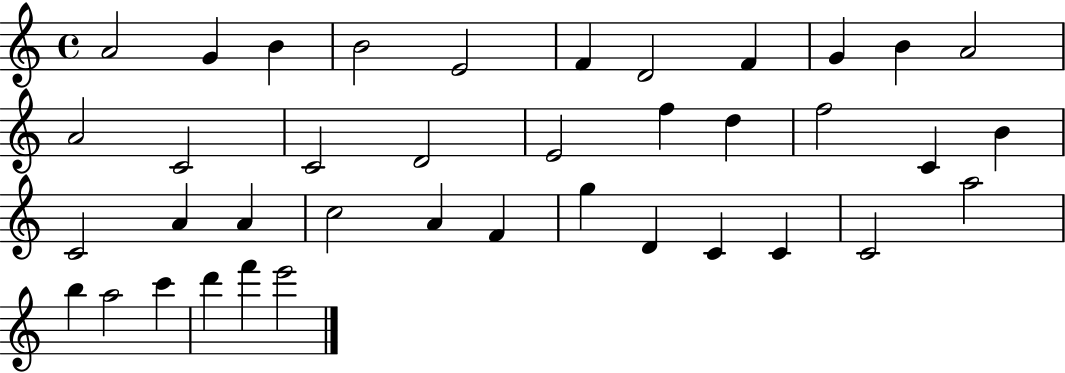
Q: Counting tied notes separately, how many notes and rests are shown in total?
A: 39